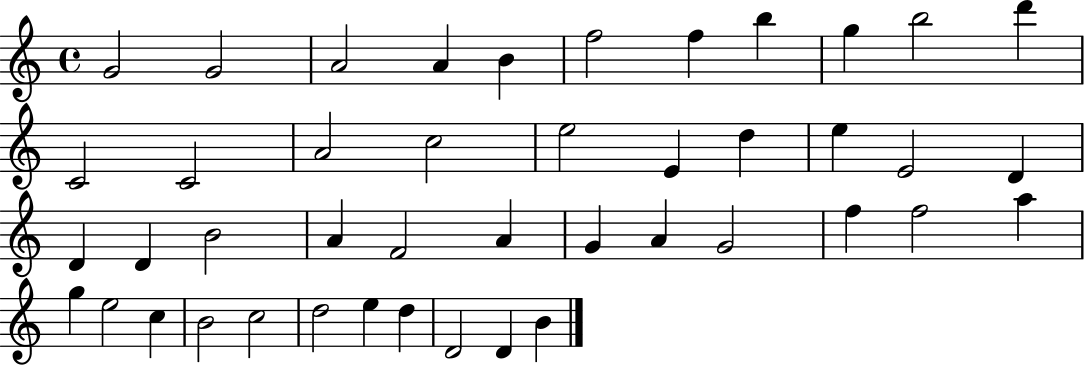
G4/h G4/h A4/h A4/q B4/q F5/h F5/q B5/q G5/q B5/h D6/q C4/h C4/h A4/h C5/h E5/h E4/q D5/q E5/q E4/h D4/q D4/q D4/q B4/h A4/q F4/h A4/q G4/q A4/q G4/h F5/q F5/h A5/q G5/q E5/h C5/q B4/h C5/h D5/h E5/q D5/q D4/h D4/q B4/q